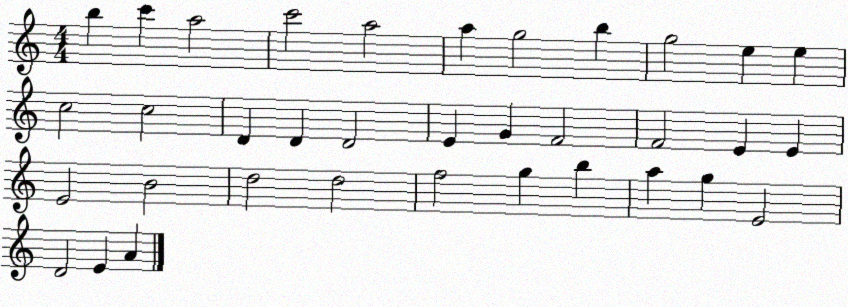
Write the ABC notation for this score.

X:1
T:
M:4/4
L:1/8
K:C
b2 c'2 a4 | c'4 a4 | a2 g4 b2 | g4 e2 e2 |
c4 c4 | D2 D2 D4 | E2 G2 F4 | F4 E2 E2 |
E4 B4 | d4 d4 | f4 g2 b2 | a2 g2 E4 |
D4 E2 A2 |]